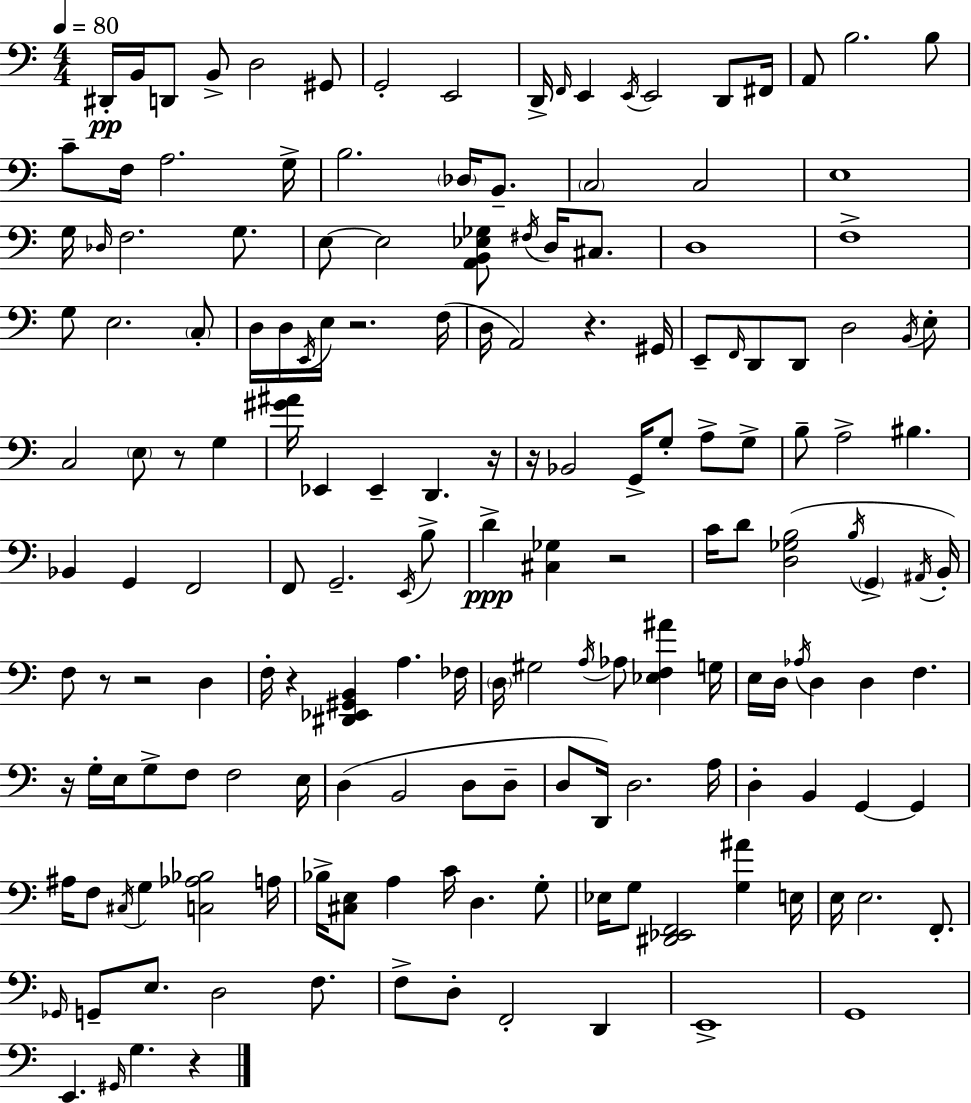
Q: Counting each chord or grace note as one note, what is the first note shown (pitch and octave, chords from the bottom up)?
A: D#2